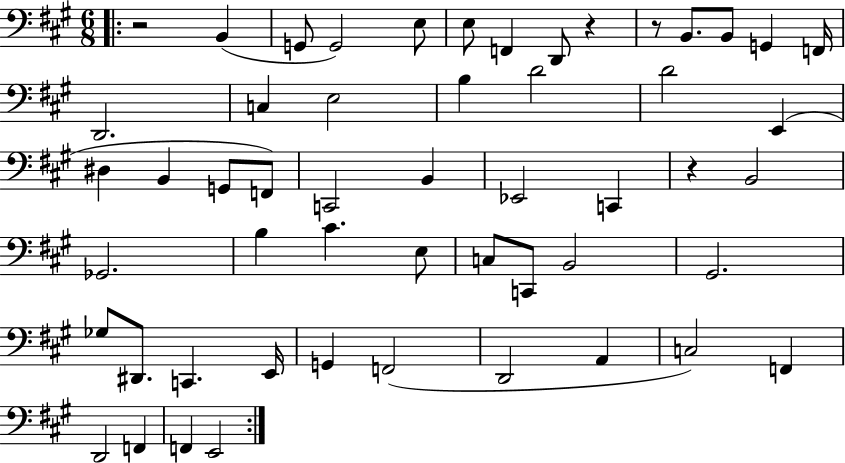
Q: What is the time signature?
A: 6/8